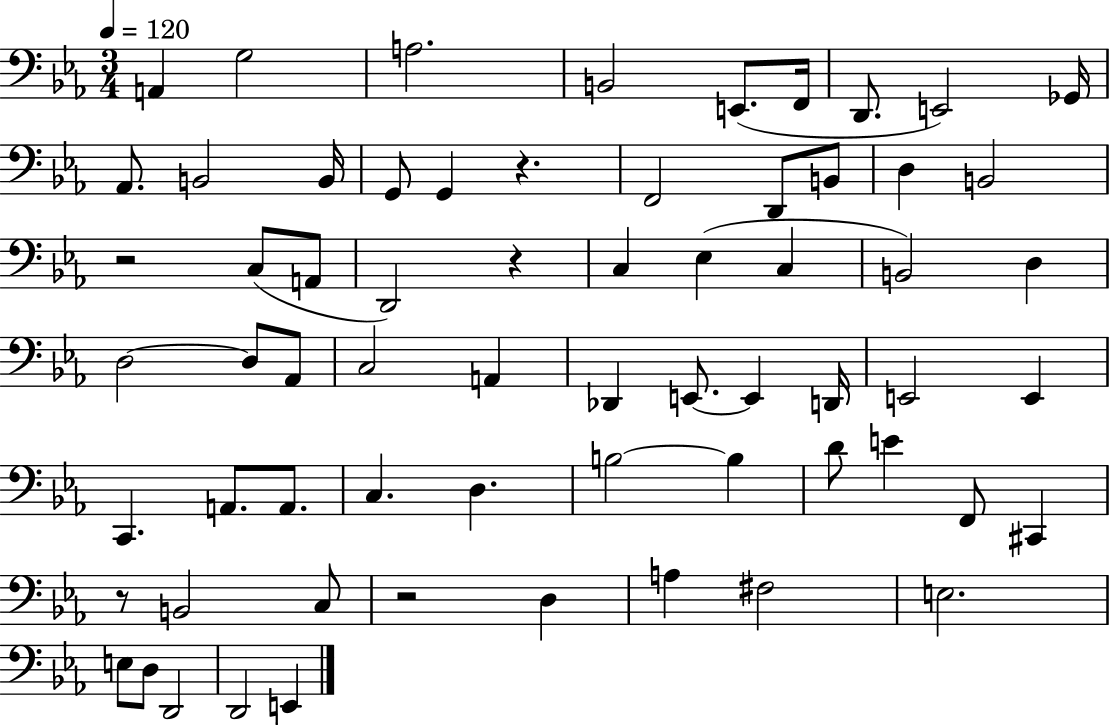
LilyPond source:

{
  \clef bass
  \numericTimeSignature
  \time 3/4
  \key ees \major
  \tempo 4 = 120
  a,4 g2 | a2. | b,2 e,8.( f,16 | d,8. e,2) ges,16 | \break aes,8. b,2 b,16 | g,8 g,4 r4. | f,2 d,8 b,8 | d4 b,2 | \break r2 c8( a,8 | d,2) r4 | c4 ees4( c4 | b,2) d4 | \break d2~ d8 aes,8 | c2 a,4 | des,4 e,8.~ e,4 d,16 | e,2 e,4 | \break c,4. a,8. a,8. | c4. d4. | b2~ b4 | d'8 e'4 f,8 cis,4 | \break r8 b,2 c8 | r2 d4 | a4 fis2 | e2. | \break e8 d8 d,2 | d,2 e,4 | \bar "|."
}